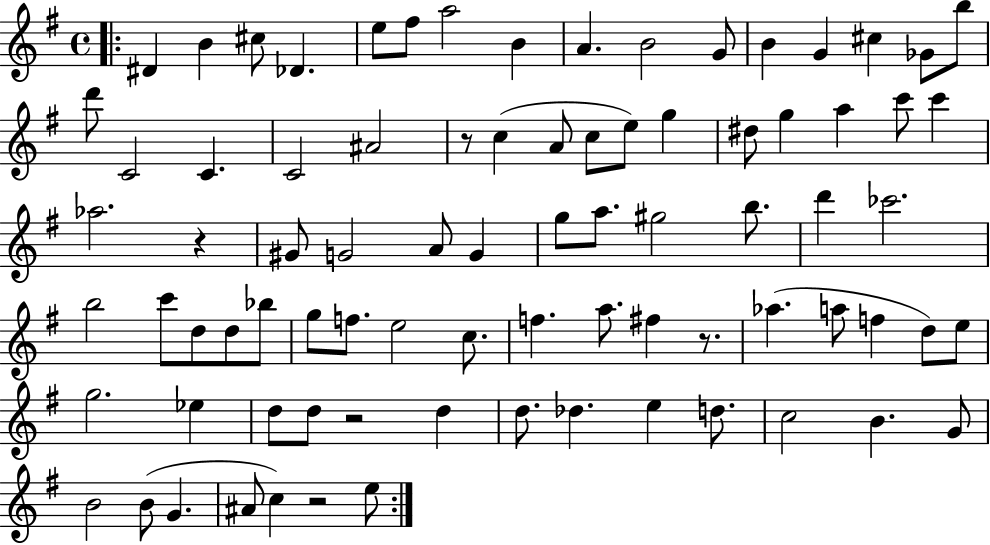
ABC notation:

X:1
T:
M:C
L:1/8
K:G
|: ^D2 B2 ^c _D3 | e f a4 B2 | A3 B4 G | B2 G2 ^c2 _G b |
d' C4 C3 | C4 ^A4 | z (c2 A c e) g2 | ^d g2 a2 c' c'2 |
_a6 z2 | ^G =G4 A =G2 | g a3/2 ^g4 b3/2 | d'2 _c'6 |
b4 c' d d _b | g =f3/2 e4 c3/2 | =f3 a3/2 ^f2 z3/2 | (_a3 =a =f2 d) e |
g6 _e2 | d d z4 d2 | d3/2 _d3 e2 =d3/2 | c4 B3 G |
B4 (B G3 | ^A c2) z4 e :|